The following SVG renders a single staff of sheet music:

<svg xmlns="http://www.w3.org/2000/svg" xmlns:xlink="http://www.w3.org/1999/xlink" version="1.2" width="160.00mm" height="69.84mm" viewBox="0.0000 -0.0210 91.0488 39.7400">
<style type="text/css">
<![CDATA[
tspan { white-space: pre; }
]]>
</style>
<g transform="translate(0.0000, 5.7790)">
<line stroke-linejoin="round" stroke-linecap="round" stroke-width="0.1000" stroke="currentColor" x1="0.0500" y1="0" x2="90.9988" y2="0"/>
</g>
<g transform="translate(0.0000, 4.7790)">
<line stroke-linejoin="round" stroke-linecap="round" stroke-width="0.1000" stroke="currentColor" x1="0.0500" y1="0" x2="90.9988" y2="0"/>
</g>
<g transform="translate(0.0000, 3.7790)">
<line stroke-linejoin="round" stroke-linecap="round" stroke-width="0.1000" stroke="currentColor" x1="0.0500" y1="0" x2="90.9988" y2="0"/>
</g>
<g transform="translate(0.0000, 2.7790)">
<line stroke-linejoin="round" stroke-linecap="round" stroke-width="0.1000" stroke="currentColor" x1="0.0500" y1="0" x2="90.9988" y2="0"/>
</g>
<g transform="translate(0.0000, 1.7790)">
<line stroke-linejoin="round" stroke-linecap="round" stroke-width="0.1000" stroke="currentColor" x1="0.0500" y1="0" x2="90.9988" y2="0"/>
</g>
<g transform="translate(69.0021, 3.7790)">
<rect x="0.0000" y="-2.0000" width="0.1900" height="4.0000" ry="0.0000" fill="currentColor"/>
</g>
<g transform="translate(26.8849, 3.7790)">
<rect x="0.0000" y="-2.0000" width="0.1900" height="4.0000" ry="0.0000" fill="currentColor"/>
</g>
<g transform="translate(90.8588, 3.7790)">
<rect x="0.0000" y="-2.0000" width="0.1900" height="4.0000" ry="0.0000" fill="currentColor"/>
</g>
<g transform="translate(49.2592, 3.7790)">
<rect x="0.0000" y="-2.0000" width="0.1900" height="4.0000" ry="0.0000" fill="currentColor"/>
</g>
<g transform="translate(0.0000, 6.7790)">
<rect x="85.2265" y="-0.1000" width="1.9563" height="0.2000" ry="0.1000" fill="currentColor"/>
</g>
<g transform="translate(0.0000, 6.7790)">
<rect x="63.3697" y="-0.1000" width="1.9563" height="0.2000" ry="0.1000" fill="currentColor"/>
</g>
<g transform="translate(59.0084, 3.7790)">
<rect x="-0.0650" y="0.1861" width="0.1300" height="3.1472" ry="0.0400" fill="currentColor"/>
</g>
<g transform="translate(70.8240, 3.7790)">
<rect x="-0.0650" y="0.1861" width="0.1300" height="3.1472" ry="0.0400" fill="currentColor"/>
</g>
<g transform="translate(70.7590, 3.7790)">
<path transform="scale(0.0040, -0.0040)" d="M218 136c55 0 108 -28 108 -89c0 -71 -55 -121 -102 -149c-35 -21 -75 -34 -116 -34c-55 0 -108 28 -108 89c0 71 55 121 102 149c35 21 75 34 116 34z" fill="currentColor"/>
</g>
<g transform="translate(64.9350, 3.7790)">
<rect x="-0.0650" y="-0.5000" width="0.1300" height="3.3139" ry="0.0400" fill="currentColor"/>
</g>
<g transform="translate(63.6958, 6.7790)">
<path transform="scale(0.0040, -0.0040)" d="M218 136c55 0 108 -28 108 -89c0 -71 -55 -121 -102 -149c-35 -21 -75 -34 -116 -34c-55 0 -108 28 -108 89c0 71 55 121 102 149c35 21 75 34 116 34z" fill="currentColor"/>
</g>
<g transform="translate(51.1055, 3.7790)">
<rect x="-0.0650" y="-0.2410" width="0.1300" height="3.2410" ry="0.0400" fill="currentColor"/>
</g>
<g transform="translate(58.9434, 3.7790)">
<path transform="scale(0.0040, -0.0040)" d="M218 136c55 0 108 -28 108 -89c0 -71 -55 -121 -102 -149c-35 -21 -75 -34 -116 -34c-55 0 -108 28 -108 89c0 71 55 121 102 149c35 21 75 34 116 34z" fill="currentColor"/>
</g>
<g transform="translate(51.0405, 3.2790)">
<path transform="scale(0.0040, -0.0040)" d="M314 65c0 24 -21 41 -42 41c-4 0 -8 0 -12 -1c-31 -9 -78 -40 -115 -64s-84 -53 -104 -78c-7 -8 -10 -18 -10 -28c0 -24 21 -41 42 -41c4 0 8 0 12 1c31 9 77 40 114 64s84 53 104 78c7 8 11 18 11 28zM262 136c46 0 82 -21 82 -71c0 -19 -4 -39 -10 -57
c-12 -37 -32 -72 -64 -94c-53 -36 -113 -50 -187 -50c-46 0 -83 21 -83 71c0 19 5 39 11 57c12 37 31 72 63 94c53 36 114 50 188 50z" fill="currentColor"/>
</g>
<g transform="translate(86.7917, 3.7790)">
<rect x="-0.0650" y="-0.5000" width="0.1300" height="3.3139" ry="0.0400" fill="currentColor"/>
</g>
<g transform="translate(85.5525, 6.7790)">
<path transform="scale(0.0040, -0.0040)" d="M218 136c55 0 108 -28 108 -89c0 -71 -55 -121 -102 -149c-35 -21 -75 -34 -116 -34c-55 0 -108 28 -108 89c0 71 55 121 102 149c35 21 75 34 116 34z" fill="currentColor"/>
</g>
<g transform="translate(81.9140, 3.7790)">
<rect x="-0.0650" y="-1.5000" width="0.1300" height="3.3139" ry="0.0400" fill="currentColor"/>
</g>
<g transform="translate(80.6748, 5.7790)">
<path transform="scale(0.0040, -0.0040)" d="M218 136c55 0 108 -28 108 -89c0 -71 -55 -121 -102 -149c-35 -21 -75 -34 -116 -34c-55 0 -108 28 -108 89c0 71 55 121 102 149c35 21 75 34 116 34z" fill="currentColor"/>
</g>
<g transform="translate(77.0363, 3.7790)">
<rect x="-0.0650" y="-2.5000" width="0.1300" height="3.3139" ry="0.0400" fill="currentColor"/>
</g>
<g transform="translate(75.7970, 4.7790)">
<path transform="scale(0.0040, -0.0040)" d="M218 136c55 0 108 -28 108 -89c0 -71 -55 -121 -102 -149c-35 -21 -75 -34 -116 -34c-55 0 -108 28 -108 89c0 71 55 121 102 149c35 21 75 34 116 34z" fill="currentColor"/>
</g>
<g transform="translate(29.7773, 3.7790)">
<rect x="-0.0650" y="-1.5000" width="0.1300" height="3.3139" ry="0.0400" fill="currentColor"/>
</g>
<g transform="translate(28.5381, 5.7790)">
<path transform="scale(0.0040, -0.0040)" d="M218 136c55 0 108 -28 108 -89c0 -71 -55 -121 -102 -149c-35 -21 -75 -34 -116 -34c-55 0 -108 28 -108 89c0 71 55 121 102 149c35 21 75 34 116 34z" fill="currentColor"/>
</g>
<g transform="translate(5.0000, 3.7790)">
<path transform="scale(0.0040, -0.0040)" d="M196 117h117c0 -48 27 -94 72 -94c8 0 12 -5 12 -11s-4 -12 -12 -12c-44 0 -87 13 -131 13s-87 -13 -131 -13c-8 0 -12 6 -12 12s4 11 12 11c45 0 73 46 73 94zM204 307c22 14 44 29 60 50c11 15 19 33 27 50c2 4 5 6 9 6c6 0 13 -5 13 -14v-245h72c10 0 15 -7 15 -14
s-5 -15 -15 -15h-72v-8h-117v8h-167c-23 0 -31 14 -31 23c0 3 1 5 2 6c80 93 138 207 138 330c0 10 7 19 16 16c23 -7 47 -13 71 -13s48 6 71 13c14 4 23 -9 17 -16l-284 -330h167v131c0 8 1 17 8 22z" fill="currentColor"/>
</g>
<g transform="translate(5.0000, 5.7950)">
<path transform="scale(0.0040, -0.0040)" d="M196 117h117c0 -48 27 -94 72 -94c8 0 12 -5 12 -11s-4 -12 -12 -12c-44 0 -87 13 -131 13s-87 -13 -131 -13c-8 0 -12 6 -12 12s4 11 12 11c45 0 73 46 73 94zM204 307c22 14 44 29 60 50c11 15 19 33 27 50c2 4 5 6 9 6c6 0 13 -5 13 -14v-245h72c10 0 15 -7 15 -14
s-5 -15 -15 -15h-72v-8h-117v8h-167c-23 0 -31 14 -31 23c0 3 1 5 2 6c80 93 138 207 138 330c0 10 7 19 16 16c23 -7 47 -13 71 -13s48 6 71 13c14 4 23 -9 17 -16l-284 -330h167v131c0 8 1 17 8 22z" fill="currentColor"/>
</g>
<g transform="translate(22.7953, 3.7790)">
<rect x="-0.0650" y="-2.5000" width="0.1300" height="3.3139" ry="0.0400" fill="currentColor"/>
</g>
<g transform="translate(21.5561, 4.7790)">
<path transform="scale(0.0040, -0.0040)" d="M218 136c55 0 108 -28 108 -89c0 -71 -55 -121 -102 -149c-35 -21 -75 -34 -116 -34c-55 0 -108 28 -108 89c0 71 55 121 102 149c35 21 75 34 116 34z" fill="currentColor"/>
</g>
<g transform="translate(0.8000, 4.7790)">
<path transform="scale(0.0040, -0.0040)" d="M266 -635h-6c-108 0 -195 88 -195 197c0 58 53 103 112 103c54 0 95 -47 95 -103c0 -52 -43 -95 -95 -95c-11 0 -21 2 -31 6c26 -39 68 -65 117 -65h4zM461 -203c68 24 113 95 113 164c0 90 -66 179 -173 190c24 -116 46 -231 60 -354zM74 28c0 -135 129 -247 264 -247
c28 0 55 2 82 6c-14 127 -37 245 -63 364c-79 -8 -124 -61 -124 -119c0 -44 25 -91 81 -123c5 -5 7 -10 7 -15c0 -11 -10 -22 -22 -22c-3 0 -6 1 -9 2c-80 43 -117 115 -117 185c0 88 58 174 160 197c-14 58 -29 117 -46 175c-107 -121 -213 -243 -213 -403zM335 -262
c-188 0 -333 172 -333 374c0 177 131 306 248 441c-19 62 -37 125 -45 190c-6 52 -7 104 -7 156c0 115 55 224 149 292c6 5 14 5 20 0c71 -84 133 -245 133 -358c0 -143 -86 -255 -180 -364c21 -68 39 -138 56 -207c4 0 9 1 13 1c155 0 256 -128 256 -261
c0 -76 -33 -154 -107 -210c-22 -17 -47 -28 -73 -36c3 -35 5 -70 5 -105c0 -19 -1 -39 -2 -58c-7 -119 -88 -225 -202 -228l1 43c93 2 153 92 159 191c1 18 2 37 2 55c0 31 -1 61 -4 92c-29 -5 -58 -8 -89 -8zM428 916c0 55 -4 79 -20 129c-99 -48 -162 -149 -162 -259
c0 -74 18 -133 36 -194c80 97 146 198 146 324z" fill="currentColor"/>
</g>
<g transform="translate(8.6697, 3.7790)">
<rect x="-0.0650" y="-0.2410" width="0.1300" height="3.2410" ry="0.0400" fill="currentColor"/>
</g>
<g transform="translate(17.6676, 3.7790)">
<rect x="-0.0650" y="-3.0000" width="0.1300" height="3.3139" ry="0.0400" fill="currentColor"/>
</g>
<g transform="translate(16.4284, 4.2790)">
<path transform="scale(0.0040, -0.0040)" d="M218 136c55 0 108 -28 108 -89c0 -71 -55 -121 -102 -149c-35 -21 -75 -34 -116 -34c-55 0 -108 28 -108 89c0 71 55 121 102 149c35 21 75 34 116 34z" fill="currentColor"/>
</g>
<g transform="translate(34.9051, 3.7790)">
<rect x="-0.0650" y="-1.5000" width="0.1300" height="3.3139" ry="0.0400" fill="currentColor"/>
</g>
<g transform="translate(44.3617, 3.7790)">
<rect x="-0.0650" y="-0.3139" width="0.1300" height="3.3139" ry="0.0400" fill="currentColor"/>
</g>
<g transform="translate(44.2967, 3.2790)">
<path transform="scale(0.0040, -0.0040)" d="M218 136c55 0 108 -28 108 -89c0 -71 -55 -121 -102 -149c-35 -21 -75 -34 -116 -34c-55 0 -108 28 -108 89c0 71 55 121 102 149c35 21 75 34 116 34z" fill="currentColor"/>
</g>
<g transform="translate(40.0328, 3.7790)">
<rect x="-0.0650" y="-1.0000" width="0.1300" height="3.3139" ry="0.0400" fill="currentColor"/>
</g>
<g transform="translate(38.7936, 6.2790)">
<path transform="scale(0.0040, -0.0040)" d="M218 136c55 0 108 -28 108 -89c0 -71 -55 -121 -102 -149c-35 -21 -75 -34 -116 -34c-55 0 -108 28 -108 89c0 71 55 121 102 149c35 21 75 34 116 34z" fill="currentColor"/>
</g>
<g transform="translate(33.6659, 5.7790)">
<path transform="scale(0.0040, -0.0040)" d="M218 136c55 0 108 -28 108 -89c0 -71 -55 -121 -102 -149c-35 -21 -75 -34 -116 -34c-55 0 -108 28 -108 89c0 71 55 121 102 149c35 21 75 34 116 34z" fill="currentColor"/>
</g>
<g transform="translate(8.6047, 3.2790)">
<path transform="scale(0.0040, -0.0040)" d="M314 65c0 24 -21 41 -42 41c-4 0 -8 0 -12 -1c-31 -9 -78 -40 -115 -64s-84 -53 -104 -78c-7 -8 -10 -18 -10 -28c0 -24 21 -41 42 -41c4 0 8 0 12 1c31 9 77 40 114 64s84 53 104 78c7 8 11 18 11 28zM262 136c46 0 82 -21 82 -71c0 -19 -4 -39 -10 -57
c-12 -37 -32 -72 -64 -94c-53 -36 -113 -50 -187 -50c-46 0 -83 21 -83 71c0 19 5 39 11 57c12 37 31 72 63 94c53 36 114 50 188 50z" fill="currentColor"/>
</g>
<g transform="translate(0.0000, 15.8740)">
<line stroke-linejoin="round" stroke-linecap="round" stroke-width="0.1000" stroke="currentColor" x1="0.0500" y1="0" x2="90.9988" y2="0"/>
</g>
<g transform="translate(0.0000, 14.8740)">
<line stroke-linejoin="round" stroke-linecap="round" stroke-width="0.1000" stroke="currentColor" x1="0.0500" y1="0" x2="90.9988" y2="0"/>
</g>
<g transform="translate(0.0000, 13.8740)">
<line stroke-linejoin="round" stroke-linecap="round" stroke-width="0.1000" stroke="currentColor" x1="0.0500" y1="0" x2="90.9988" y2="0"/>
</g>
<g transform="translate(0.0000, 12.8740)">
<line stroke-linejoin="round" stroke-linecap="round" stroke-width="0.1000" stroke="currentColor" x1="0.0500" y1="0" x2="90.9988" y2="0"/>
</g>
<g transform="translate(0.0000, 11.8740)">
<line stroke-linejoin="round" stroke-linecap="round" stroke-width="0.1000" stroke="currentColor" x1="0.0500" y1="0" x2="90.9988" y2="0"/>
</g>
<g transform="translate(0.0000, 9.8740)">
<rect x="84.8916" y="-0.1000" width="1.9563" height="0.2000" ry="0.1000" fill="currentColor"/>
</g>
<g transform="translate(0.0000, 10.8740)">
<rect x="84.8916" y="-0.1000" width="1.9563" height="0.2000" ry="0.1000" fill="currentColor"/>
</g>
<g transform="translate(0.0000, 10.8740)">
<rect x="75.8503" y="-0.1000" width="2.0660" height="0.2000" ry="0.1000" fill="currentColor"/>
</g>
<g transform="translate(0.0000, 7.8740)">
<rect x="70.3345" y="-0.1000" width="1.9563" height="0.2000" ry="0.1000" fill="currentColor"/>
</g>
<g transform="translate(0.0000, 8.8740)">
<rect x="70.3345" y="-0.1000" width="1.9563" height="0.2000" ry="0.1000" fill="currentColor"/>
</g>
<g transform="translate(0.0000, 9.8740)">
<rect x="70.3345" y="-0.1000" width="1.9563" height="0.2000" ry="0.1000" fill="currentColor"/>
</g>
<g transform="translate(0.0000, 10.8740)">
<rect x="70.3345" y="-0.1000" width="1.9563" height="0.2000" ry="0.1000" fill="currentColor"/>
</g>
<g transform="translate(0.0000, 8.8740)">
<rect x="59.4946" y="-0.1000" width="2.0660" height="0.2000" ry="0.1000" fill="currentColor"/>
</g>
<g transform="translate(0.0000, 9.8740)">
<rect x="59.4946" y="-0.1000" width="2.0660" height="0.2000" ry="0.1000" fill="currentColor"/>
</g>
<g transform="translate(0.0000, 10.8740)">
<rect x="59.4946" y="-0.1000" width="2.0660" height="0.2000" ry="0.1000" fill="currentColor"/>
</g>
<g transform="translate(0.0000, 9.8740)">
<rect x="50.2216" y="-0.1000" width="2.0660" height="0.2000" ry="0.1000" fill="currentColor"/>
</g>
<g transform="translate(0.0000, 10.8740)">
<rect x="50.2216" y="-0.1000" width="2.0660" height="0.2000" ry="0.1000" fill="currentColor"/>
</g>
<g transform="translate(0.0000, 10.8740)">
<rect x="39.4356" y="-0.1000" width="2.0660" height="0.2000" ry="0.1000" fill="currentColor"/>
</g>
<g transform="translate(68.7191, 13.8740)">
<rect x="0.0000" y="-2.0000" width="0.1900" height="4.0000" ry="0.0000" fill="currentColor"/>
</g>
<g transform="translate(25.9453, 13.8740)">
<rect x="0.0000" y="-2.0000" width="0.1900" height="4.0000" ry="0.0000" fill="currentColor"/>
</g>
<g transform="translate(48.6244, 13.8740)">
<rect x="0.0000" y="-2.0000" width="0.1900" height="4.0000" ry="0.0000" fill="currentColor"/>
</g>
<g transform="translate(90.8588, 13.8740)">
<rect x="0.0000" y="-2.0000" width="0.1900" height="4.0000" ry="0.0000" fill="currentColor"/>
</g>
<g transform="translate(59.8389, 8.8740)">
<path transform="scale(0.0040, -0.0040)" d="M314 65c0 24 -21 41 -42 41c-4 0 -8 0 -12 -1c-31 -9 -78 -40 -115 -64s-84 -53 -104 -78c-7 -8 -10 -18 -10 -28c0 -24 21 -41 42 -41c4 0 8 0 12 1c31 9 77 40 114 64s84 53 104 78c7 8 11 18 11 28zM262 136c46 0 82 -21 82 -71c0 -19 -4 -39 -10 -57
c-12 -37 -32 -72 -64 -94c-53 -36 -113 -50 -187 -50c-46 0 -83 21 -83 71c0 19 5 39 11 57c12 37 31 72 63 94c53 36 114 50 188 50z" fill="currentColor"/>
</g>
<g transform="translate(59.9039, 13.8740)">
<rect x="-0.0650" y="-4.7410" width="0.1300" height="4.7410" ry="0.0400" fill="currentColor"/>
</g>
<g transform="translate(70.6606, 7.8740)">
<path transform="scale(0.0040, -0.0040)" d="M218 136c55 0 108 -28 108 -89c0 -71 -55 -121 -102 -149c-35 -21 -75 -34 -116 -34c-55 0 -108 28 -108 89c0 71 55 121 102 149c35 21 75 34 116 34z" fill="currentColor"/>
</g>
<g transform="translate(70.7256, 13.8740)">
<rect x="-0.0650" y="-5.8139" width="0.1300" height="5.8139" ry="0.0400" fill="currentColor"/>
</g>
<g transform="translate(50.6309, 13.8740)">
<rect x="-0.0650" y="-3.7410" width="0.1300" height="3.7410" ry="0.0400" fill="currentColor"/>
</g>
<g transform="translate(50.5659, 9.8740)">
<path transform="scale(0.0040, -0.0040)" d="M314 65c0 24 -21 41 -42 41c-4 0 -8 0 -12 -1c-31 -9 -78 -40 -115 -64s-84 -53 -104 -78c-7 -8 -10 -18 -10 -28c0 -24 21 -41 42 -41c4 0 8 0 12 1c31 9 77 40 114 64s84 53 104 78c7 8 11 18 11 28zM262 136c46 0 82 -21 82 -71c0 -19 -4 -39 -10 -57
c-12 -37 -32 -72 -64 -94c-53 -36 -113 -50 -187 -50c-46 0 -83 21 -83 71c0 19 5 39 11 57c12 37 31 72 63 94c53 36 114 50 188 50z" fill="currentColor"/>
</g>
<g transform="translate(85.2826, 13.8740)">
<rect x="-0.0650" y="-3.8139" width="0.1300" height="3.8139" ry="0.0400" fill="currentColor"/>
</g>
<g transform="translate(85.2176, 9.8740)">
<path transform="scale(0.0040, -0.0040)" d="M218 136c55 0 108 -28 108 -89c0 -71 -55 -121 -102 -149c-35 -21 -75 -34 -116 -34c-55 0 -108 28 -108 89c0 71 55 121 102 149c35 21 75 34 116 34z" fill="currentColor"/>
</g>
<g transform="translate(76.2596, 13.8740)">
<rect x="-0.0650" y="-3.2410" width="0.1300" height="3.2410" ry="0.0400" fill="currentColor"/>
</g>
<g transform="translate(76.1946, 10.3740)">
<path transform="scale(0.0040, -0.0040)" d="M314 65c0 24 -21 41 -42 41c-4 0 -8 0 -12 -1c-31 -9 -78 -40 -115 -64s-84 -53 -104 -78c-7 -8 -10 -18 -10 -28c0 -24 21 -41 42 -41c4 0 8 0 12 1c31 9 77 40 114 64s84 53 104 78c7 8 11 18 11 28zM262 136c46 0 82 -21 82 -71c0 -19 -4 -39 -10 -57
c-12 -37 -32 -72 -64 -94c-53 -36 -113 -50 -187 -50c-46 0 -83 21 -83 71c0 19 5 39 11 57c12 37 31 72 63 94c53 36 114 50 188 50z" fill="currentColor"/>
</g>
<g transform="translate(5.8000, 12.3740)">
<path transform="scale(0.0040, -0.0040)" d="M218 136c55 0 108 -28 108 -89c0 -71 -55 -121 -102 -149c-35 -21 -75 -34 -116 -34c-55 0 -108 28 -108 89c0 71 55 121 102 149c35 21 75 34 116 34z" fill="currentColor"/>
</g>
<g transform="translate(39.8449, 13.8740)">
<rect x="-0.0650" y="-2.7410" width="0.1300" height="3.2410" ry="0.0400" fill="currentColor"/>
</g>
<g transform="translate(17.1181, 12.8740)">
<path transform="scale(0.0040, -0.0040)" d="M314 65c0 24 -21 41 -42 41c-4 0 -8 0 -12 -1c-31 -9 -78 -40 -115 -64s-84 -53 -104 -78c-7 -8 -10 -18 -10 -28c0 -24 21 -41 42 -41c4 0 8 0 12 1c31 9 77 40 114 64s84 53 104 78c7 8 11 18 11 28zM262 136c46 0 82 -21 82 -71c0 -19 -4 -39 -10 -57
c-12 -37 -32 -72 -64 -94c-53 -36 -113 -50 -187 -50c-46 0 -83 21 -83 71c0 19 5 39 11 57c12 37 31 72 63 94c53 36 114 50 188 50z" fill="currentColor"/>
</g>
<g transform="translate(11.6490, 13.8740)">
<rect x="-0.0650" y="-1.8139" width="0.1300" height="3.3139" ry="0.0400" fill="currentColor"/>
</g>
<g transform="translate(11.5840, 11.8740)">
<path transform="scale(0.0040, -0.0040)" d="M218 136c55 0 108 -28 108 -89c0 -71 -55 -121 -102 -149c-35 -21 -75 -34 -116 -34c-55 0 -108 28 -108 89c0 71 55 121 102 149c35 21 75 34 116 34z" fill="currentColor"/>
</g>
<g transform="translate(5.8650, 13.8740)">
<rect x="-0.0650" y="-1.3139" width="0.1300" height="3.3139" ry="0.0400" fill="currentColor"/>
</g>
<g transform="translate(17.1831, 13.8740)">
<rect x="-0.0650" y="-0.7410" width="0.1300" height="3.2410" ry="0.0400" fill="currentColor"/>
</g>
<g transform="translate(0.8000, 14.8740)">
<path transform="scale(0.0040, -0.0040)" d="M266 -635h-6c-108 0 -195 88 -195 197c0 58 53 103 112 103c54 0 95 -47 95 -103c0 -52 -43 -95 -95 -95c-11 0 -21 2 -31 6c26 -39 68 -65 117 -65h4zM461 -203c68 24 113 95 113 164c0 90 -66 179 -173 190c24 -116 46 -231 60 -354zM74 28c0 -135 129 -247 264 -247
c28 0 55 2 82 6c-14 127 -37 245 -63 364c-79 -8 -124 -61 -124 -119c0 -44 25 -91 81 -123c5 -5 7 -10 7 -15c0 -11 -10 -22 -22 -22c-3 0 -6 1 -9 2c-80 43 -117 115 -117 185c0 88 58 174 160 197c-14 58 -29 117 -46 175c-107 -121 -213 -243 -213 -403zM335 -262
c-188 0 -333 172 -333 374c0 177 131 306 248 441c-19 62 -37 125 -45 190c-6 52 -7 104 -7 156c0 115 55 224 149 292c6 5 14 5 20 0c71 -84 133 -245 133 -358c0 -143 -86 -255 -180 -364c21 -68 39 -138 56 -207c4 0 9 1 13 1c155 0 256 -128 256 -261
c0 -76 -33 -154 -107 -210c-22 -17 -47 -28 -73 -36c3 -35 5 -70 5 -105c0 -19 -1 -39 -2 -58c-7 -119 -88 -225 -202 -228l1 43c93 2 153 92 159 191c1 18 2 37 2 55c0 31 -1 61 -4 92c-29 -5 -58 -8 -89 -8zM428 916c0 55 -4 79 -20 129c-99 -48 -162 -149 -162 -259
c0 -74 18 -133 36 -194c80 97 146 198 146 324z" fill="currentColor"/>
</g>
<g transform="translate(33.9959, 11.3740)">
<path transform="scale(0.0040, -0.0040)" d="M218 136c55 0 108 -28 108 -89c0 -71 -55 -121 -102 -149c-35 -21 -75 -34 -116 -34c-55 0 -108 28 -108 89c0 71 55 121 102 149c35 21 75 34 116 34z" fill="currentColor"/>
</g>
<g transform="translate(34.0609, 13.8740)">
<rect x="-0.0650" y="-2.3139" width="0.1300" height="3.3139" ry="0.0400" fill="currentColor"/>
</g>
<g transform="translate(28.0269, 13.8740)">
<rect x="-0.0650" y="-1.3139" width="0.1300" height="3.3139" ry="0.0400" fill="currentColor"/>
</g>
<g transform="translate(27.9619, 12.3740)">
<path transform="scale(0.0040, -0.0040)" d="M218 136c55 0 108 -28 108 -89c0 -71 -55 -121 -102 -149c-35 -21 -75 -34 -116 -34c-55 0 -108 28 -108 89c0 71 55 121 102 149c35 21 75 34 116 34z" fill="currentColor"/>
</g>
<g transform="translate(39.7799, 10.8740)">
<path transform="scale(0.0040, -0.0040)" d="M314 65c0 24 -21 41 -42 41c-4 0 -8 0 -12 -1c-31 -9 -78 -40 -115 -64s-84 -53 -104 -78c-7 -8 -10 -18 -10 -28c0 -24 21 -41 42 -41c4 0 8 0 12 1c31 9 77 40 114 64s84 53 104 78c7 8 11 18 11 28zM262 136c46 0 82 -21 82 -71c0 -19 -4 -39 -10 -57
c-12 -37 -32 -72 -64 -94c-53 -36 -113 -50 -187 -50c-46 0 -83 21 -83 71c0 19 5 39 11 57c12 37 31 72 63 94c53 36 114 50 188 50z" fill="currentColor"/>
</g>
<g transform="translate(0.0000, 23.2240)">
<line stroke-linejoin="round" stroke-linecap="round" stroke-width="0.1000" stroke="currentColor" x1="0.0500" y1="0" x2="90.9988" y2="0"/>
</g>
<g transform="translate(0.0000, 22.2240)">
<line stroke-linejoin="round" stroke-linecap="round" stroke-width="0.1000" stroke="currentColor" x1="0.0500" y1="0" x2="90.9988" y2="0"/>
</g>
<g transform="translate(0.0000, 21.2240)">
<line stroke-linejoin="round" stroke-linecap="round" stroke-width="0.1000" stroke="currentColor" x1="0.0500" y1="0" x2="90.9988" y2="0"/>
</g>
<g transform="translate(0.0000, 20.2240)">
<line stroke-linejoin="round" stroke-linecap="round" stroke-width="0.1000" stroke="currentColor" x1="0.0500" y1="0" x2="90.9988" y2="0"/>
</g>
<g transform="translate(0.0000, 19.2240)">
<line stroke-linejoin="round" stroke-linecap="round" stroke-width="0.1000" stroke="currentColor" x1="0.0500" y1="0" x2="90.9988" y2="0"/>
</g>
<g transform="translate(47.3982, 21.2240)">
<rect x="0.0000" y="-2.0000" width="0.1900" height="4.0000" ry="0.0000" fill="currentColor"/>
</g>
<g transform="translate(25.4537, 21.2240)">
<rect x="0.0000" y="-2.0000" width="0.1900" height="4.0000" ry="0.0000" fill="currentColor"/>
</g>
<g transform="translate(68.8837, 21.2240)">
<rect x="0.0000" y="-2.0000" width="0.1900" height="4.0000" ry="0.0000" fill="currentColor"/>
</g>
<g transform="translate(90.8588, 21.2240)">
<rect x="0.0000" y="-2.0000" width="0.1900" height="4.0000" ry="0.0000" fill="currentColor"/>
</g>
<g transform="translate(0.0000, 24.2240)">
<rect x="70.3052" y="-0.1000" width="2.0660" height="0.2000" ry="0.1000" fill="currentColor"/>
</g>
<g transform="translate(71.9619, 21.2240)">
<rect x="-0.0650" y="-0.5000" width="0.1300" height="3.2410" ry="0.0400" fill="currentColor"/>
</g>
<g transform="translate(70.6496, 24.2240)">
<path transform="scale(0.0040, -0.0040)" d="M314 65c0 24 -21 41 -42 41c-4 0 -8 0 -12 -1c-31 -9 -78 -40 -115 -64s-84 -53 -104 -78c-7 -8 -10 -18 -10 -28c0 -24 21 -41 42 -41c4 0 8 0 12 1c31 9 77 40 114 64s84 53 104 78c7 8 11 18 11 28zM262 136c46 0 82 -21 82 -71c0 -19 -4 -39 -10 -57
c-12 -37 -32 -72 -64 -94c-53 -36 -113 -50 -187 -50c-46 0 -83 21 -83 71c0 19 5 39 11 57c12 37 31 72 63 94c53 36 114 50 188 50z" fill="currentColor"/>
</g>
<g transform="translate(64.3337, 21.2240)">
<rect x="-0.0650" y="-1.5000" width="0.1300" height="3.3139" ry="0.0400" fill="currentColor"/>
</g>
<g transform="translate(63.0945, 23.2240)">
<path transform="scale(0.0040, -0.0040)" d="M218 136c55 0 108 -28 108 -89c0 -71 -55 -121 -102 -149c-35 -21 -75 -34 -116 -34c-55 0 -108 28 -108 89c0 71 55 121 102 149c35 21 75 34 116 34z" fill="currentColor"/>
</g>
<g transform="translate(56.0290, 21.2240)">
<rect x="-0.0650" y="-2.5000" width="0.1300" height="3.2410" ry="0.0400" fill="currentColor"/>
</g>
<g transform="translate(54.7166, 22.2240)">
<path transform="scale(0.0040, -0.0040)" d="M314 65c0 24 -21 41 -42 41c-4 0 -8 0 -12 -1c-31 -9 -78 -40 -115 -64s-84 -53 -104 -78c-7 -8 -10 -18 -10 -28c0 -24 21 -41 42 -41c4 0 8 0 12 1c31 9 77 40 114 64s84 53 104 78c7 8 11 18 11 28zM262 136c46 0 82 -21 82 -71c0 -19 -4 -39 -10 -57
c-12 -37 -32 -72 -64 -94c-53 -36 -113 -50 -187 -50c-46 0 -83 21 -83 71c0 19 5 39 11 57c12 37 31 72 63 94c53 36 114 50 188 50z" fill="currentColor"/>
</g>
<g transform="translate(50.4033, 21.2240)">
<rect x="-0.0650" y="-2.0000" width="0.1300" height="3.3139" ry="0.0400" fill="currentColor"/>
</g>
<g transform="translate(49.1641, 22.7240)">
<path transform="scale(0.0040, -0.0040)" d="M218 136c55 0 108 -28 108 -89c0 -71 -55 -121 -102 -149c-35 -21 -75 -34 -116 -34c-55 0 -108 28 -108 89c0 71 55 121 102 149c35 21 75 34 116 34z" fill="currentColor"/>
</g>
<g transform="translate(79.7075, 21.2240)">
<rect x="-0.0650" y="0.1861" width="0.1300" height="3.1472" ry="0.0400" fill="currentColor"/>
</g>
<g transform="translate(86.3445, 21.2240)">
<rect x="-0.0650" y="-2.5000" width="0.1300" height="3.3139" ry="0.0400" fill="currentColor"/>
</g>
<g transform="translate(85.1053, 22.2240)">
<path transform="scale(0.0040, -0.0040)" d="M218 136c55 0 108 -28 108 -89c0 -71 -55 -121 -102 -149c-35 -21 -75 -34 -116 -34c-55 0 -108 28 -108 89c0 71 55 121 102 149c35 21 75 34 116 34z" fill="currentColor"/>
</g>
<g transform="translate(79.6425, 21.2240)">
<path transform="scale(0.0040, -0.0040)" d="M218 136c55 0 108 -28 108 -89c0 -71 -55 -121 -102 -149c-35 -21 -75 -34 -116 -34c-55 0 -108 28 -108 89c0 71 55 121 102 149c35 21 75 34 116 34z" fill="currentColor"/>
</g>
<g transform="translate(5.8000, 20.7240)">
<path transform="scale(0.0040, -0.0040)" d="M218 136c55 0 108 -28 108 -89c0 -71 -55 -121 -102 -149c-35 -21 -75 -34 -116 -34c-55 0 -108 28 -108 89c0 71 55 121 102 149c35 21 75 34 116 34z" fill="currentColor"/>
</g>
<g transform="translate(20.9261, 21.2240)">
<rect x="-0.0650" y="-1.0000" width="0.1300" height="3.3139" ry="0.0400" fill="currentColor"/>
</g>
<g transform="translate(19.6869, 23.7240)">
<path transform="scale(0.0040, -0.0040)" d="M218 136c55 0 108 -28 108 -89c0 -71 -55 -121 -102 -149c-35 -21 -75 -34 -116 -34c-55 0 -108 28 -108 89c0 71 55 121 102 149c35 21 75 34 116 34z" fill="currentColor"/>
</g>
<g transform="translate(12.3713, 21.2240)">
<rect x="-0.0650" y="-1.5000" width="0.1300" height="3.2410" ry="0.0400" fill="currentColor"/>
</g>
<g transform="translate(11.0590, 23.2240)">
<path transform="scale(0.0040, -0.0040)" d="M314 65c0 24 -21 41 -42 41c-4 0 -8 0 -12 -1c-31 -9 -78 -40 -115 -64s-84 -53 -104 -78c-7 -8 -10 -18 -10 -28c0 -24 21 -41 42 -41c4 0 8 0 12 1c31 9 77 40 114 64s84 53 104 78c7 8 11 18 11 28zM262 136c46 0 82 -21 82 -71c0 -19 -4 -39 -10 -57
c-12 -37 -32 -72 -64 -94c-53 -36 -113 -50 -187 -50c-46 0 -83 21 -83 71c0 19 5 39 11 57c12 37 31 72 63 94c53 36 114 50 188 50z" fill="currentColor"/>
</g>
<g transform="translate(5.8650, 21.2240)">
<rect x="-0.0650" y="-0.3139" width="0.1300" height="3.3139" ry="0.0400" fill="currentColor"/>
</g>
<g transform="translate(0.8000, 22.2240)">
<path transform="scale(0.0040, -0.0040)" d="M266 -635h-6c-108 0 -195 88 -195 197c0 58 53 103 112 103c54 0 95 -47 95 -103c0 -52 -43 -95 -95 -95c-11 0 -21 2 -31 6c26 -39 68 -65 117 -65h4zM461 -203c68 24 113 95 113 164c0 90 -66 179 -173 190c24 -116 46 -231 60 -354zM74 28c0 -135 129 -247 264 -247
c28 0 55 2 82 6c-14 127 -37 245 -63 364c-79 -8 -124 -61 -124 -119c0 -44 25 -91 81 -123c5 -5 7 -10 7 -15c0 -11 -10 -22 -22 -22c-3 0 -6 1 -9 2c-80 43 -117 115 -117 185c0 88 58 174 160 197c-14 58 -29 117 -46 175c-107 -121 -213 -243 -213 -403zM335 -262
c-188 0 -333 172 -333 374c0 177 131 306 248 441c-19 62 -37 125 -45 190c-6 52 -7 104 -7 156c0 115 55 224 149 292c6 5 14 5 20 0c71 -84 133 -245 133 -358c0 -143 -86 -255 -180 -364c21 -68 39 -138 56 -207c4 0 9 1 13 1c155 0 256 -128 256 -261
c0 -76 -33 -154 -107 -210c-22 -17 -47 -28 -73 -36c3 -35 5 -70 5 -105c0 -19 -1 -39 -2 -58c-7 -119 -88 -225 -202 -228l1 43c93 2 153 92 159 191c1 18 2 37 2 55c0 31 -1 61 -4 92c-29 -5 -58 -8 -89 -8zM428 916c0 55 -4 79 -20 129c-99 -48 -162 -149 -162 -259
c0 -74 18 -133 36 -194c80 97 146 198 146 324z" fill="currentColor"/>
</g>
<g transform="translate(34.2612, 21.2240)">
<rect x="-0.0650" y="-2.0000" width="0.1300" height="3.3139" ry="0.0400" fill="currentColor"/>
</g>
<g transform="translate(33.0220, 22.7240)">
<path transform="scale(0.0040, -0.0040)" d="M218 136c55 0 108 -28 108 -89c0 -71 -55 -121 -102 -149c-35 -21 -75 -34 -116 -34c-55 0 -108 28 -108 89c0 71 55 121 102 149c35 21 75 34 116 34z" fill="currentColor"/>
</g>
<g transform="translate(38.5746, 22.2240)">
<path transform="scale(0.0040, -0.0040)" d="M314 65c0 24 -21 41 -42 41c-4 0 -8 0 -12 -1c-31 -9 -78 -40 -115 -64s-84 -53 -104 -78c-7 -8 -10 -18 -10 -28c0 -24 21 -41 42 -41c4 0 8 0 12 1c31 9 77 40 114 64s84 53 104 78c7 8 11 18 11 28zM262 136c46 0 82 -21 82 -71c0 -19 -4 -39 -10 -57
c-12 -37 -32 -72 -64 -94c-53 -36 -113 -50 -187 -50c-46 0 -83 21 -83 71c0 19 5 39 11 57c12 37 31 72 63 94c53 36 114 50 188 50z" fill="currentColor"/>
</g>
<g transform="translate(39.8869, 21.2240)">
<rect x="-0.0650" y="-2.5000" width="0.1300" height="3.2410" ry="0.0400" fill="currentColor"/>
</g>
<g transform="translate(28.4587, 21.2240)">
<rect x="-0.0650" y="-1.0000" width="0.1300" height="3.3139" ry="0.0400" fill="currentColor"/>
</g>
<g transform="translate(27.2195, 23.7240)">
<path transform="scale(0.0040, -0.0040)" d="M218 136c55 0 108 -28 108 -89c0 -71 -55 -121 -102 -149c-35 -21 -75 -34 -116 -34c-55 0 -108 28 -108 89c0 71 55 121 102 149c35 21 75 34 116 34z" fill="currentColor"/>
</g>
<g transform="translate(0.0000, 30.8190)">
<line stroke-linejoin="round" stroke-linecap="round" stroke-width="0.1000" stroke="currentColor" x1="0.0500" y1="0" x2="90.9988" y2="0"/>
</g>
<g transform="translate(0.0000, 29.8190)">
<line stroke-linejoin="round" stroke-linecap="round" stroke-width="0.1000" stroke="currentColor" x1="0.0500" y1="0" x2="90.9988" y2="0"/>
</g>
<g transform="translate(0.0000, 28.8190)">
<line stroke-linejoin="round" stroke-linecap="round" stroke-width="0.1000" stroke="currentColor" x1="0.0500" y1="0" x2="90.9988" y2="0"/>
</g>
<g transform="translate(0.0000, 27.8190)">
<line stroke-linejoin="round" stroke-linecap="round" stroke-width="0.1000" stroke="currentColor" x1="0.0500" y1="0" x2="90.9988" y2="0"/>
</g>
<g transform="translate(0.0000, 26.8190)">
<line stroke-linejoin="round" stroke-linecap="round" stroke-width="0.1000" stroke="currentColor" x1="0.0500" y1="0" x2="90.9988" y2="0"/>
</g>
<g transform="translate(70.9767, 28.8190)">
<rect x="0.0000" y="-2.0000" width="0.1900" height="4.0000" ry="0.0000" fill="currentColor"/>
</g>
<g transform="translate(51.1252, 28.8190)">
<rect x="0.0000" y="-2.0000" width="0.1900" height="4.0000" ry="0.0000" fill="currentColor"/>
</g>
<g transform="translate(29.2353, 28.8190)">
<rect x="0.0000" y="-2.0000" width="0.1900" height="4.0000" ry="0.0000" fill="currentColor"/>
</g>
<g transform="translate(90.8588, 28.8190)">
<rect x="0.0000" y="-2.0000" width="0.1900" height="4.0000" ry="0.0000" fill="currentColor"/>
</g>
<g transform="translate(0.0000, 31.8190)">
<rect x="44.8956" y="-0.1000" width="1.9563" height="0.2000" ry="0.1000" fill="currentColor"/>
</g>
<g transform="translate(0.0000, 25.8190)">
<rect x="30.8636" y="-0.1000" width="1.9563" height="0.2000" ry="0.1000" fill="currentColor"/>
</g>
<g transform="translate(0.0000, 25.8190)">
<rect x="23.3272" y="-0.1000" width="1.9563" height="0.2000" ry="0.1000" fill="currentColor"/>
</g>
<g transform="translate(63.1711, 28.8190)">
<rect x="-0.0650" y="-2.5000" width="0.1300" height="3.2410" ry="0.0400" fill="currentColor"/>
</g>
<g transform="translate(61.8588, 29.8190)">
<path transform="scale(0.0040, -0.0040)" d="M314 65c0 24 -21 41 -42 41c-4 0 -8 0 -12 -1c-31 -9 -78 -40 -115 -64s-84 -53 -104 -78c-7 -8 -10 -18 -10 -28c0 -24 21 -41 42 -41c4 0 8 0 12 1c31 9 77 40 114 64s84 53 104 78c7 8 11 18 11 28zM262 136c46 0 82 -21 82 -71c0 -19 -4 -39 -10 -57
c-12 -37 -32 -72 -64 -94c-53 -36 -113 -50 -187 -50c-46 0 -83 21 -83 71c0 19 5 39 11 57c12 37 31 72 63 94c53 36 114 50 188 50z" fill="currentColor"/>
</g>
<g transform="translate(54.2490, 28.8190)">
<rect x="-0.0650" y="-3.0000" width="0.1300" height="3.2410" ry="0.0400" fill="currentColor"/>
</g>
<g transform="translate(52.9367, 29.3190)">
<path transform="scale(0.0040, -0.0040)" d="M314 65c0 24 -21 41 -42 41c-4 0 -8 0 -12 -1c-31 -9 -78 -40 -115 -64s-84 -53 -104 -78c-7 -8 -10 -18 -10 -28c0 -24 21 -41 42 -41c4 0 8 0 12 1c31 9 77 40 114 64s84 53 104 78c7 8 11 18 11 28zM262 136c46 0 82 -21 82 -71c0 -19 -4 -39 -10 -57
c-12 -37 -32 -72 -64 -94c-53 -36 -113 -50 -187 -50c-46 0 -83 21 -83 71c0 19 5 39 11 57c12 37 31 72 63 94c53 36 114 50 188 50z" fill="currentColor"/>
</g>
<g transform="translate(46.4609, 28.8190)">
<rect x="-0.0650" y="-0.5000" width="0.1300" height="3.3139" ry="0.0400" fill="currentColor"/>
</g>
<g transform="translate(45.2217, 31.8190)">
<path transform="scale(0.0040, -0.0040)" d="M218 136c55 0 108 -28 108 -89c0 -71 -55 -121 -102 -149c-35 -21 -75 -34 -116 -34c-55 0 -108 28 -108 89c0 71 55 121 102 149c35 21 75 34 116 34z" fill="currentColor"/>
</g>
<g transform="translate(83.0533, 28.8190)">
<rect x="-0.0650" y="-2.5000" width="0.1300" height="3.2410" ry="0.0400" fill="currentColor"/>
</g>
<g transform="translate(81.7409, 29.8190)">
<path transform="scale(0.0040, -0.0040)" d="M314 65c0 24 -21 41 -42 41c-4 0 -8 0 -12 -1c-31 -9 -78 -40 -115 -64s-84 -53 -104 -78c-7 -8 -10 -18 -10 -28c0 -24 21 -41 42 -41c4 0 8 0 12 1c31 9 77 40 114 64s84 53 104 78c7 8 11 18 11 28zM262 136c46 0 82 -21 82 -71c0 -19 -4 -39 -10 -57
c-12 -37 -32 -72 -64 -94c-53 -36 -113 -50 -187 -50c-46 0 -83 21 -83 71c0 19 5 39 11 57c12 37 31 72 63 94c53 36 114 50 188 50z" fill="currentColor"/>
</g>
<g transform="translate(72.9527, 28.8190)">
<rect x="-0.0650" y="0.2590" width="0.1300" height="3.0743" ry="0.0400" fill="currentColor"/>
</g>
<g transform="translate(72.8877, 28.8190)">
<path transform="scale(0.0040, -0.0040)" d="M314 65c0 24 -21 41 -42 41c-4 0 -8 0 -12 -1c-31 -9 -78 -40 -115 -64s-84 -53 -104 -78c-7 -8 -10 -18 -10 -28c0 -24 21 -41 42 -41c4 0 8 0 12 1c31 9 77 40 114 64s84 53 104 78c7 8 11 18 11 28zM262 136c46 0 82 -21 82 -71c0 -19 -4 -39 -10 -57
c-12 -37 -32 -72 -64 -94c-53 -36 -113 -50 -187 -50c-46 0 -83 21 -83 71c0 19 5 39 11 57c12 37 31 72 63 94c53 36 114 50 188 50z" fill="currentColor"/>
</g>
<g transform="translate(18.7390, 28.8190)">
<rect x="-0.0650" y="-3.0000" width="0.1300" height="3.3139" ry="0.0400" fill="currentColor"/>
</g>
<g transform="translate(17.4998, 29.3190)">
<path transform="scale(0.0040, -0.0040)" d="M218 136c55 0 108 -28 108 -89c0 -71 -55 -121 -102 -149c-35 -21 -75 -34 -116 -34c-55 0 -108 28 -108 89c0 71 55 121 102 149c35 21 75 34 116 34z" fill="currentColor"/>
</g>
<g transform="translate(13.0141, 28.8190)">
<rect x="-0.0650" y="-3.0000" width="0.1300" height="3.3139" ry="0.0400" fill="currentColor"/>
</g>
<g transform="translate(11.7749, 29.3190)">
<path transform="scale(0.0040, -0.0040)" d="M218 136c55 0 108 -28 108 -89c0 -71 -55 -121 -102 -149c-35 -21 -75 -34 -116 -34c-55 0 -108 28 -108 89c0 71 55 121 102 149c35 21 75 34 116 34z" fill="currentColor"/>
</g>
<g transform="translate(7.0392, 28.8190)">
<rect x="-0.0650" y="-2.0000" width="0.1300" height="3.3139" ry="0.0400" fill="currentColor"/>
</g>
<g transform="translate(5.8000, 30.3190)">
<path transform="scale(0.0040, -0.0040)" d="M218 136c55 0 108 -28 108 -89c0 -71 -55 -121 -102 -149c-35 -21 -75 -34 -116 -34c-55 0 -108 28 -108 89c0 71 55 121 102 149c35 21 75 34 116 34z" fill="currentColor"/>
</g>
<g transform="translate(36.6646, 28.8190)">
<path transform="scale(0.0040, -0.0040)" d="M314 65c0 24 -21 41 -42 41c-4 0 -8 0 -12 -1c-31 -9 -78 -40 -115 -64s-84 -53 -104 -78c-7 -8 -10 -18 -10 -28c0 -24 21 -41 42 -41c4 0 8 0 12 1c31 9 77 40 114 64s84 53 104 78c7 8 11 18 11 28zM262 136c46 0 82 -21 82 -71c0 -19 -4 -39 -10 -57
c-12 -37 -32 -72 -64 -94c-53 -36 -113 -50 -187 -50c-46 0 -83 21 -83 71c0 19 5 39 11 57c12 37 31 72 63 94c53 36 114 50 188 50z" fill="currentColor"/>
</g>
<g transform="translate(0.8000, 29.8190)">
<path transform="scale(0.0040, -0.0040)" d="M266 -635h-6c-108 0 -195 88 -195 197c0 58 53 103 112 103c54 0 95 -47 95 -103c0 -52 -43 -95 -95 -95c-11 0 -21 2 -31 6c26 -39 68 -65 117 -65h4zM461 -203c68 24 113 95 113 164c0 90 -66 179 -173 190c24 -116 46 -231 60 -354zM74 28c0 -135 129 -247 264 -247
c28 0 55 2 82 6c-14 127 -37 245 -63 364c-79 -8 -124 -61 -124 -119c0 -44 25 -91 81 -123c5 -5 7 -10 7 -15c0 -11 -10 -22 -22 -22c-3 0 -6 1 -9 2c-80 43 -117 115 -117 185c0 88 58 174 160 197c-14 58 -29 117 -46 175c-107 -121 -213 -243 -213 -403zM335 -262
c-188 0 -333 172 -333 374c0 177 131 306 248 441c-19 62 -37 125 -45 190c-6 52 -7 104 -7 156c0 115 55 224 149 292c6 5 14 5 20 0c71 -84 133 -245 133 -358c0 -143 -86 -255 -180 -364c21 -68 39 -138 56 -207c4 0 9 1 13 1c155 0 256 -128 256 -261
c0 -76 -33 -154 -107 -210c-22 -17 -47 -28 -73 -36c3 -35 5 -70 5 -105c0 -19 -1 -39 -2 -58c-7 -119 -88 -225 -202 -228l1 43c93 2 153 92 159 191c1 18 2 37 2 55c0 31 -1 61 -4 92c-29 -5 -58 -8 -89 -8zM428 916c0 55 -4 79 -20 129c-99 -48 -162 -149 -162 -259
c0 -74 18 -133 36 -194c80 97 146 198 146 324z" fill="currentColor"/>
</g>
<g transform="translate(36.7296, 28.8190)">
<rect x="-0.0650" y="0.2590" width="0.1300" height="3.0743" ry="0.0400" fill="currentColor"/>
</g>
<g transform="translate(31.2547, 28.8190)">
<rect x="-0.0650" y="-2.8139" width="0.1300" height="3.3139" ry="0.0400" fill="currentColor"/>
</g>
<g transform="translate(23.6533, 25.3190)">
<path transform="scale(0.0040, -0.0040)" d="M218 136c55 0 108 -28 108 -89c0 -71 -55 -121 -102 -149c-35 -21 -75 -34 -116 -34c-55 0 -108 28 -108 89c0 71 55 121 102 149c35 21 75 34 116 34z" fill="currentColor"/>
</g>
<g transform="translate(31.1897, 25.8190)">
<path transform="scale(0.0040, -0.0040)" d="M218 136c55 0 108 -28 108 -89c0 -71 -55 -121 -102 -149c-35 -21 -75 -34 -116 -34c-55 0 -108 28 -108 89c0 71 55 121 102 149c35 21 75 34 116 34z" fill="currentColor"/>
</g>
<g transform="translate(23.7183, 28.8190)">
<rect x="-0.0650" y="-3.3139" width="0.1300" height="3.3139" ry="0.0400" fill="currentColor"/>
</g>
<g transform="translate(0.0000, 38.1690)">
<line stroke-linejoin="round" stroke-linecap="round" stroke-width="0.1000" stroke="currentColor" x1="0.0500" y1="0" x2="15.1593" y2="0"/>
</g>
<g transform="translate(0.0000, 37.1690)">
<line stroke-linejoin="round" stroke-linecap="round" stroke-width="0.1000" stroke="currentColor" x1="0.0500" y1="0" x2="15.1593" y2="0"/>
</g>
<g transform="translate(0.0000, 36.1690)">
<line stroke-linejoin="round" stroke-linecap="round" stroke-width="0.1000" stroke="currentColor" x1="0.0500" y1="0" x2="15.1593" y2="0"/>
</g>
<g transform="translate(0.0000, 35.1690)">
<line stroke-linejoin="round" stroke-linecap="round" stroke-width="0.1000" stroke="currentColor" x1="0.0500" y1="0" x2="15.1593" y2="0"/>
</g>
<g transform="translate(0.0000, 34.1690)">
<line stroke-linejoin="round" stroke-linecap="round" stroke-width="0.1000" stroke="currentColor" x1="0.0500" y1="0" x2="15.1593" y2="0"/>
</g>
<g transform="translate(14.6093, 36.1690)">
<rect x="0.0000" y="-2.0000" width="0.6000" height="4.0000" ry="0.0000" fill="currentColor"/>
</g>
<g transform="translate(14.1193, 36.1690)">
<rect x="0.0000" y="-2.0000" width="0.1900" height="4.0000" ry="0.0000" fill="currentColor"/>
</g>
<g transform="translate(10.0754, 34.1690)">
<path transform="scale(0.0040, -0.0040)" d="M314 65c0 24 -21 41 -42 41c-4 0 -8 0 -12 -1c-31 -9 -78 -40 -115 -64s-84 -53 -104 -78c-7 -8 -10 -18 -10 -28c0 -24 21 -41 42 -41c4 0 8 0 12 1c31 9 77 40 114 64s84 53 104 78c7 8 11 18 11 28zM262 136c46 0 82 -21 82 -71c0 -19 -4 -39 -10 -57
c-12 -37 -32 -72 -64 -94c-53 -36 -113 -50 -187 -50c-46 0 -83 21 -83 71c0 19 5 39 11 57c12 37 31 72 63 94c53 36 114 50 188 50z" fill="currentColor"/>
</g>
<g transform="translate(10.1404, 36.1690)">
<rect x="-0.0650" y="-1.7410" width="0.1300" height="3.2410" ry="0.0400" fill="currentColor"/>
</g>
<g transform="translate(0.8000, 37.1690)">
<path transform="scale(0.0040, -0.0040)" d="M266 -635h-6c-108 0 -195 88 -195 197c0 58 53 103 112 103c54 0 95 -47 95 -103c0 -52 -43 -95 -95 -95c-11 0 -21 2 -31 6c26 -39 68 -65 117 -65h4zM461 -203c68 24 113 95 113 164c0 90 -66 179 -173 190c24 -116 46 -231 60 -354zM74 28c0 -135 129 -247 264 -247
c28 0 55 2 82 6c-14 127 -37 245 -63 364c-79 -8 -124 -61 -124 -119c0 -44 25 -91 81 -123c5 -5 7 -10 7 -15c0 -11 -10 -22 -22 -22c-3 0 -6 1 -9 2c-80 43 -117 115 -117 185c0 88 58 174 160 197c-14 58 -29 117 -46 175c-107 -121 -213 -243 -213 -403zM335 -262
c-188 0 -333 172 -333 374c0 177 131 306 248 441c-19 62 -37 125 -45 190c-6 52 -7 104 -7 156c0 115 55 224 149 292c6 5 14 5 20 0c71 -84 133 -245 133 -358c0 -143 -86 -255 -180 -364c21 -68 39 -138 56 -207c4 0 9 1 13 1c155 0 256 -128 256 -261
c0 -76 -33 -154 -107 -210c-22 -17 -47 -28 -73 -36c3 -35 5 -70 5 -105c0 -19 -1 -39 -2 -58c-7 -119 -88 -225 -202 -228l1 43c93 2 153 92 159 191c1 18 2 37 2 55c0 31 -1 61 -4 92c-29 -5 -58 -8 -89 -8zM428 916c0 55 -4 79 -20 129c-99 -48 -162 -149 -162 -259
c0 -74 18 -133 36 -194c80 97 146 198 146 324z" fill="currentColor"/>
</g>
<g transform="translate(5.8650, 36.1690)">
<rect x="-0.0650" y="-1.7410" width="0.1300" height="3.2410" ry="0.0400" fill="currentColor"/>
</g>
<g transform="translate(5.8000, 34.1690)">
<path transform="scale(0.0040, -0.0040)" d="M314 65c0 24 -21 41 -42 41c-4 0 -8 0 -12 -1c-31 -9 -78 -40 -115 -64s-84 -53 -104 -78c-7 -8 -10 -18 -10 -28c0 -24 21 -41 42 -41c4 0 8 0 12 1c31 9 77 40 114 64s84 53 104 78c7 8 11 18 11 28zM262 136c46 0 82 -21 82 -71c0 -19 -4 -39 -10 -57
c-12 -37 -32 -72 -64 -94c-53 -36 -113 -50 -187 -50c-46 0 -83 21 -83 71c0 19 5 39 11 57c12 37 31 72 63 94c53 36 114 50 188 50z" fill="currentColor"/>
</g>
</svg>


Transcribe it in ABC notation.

X:1
T:
M:4/4
L:1/8
K:C
c4 A2 G2 | E2 E2 D2 c2 | c4 B2 C2 | B2 G2 E2 C2 |
e2 f2 d4 | e2 g2 a4 | c'4 e'4 | g'2 b4 c'2 |
c2 E4 D2 | D2 F2 G4 | F2 G4 E2 | C4 B2 G2 |
F2 A2 A2 b2 | a2 B4 C2 | A4 G4 | B4 G4 |
f4 f4 |]